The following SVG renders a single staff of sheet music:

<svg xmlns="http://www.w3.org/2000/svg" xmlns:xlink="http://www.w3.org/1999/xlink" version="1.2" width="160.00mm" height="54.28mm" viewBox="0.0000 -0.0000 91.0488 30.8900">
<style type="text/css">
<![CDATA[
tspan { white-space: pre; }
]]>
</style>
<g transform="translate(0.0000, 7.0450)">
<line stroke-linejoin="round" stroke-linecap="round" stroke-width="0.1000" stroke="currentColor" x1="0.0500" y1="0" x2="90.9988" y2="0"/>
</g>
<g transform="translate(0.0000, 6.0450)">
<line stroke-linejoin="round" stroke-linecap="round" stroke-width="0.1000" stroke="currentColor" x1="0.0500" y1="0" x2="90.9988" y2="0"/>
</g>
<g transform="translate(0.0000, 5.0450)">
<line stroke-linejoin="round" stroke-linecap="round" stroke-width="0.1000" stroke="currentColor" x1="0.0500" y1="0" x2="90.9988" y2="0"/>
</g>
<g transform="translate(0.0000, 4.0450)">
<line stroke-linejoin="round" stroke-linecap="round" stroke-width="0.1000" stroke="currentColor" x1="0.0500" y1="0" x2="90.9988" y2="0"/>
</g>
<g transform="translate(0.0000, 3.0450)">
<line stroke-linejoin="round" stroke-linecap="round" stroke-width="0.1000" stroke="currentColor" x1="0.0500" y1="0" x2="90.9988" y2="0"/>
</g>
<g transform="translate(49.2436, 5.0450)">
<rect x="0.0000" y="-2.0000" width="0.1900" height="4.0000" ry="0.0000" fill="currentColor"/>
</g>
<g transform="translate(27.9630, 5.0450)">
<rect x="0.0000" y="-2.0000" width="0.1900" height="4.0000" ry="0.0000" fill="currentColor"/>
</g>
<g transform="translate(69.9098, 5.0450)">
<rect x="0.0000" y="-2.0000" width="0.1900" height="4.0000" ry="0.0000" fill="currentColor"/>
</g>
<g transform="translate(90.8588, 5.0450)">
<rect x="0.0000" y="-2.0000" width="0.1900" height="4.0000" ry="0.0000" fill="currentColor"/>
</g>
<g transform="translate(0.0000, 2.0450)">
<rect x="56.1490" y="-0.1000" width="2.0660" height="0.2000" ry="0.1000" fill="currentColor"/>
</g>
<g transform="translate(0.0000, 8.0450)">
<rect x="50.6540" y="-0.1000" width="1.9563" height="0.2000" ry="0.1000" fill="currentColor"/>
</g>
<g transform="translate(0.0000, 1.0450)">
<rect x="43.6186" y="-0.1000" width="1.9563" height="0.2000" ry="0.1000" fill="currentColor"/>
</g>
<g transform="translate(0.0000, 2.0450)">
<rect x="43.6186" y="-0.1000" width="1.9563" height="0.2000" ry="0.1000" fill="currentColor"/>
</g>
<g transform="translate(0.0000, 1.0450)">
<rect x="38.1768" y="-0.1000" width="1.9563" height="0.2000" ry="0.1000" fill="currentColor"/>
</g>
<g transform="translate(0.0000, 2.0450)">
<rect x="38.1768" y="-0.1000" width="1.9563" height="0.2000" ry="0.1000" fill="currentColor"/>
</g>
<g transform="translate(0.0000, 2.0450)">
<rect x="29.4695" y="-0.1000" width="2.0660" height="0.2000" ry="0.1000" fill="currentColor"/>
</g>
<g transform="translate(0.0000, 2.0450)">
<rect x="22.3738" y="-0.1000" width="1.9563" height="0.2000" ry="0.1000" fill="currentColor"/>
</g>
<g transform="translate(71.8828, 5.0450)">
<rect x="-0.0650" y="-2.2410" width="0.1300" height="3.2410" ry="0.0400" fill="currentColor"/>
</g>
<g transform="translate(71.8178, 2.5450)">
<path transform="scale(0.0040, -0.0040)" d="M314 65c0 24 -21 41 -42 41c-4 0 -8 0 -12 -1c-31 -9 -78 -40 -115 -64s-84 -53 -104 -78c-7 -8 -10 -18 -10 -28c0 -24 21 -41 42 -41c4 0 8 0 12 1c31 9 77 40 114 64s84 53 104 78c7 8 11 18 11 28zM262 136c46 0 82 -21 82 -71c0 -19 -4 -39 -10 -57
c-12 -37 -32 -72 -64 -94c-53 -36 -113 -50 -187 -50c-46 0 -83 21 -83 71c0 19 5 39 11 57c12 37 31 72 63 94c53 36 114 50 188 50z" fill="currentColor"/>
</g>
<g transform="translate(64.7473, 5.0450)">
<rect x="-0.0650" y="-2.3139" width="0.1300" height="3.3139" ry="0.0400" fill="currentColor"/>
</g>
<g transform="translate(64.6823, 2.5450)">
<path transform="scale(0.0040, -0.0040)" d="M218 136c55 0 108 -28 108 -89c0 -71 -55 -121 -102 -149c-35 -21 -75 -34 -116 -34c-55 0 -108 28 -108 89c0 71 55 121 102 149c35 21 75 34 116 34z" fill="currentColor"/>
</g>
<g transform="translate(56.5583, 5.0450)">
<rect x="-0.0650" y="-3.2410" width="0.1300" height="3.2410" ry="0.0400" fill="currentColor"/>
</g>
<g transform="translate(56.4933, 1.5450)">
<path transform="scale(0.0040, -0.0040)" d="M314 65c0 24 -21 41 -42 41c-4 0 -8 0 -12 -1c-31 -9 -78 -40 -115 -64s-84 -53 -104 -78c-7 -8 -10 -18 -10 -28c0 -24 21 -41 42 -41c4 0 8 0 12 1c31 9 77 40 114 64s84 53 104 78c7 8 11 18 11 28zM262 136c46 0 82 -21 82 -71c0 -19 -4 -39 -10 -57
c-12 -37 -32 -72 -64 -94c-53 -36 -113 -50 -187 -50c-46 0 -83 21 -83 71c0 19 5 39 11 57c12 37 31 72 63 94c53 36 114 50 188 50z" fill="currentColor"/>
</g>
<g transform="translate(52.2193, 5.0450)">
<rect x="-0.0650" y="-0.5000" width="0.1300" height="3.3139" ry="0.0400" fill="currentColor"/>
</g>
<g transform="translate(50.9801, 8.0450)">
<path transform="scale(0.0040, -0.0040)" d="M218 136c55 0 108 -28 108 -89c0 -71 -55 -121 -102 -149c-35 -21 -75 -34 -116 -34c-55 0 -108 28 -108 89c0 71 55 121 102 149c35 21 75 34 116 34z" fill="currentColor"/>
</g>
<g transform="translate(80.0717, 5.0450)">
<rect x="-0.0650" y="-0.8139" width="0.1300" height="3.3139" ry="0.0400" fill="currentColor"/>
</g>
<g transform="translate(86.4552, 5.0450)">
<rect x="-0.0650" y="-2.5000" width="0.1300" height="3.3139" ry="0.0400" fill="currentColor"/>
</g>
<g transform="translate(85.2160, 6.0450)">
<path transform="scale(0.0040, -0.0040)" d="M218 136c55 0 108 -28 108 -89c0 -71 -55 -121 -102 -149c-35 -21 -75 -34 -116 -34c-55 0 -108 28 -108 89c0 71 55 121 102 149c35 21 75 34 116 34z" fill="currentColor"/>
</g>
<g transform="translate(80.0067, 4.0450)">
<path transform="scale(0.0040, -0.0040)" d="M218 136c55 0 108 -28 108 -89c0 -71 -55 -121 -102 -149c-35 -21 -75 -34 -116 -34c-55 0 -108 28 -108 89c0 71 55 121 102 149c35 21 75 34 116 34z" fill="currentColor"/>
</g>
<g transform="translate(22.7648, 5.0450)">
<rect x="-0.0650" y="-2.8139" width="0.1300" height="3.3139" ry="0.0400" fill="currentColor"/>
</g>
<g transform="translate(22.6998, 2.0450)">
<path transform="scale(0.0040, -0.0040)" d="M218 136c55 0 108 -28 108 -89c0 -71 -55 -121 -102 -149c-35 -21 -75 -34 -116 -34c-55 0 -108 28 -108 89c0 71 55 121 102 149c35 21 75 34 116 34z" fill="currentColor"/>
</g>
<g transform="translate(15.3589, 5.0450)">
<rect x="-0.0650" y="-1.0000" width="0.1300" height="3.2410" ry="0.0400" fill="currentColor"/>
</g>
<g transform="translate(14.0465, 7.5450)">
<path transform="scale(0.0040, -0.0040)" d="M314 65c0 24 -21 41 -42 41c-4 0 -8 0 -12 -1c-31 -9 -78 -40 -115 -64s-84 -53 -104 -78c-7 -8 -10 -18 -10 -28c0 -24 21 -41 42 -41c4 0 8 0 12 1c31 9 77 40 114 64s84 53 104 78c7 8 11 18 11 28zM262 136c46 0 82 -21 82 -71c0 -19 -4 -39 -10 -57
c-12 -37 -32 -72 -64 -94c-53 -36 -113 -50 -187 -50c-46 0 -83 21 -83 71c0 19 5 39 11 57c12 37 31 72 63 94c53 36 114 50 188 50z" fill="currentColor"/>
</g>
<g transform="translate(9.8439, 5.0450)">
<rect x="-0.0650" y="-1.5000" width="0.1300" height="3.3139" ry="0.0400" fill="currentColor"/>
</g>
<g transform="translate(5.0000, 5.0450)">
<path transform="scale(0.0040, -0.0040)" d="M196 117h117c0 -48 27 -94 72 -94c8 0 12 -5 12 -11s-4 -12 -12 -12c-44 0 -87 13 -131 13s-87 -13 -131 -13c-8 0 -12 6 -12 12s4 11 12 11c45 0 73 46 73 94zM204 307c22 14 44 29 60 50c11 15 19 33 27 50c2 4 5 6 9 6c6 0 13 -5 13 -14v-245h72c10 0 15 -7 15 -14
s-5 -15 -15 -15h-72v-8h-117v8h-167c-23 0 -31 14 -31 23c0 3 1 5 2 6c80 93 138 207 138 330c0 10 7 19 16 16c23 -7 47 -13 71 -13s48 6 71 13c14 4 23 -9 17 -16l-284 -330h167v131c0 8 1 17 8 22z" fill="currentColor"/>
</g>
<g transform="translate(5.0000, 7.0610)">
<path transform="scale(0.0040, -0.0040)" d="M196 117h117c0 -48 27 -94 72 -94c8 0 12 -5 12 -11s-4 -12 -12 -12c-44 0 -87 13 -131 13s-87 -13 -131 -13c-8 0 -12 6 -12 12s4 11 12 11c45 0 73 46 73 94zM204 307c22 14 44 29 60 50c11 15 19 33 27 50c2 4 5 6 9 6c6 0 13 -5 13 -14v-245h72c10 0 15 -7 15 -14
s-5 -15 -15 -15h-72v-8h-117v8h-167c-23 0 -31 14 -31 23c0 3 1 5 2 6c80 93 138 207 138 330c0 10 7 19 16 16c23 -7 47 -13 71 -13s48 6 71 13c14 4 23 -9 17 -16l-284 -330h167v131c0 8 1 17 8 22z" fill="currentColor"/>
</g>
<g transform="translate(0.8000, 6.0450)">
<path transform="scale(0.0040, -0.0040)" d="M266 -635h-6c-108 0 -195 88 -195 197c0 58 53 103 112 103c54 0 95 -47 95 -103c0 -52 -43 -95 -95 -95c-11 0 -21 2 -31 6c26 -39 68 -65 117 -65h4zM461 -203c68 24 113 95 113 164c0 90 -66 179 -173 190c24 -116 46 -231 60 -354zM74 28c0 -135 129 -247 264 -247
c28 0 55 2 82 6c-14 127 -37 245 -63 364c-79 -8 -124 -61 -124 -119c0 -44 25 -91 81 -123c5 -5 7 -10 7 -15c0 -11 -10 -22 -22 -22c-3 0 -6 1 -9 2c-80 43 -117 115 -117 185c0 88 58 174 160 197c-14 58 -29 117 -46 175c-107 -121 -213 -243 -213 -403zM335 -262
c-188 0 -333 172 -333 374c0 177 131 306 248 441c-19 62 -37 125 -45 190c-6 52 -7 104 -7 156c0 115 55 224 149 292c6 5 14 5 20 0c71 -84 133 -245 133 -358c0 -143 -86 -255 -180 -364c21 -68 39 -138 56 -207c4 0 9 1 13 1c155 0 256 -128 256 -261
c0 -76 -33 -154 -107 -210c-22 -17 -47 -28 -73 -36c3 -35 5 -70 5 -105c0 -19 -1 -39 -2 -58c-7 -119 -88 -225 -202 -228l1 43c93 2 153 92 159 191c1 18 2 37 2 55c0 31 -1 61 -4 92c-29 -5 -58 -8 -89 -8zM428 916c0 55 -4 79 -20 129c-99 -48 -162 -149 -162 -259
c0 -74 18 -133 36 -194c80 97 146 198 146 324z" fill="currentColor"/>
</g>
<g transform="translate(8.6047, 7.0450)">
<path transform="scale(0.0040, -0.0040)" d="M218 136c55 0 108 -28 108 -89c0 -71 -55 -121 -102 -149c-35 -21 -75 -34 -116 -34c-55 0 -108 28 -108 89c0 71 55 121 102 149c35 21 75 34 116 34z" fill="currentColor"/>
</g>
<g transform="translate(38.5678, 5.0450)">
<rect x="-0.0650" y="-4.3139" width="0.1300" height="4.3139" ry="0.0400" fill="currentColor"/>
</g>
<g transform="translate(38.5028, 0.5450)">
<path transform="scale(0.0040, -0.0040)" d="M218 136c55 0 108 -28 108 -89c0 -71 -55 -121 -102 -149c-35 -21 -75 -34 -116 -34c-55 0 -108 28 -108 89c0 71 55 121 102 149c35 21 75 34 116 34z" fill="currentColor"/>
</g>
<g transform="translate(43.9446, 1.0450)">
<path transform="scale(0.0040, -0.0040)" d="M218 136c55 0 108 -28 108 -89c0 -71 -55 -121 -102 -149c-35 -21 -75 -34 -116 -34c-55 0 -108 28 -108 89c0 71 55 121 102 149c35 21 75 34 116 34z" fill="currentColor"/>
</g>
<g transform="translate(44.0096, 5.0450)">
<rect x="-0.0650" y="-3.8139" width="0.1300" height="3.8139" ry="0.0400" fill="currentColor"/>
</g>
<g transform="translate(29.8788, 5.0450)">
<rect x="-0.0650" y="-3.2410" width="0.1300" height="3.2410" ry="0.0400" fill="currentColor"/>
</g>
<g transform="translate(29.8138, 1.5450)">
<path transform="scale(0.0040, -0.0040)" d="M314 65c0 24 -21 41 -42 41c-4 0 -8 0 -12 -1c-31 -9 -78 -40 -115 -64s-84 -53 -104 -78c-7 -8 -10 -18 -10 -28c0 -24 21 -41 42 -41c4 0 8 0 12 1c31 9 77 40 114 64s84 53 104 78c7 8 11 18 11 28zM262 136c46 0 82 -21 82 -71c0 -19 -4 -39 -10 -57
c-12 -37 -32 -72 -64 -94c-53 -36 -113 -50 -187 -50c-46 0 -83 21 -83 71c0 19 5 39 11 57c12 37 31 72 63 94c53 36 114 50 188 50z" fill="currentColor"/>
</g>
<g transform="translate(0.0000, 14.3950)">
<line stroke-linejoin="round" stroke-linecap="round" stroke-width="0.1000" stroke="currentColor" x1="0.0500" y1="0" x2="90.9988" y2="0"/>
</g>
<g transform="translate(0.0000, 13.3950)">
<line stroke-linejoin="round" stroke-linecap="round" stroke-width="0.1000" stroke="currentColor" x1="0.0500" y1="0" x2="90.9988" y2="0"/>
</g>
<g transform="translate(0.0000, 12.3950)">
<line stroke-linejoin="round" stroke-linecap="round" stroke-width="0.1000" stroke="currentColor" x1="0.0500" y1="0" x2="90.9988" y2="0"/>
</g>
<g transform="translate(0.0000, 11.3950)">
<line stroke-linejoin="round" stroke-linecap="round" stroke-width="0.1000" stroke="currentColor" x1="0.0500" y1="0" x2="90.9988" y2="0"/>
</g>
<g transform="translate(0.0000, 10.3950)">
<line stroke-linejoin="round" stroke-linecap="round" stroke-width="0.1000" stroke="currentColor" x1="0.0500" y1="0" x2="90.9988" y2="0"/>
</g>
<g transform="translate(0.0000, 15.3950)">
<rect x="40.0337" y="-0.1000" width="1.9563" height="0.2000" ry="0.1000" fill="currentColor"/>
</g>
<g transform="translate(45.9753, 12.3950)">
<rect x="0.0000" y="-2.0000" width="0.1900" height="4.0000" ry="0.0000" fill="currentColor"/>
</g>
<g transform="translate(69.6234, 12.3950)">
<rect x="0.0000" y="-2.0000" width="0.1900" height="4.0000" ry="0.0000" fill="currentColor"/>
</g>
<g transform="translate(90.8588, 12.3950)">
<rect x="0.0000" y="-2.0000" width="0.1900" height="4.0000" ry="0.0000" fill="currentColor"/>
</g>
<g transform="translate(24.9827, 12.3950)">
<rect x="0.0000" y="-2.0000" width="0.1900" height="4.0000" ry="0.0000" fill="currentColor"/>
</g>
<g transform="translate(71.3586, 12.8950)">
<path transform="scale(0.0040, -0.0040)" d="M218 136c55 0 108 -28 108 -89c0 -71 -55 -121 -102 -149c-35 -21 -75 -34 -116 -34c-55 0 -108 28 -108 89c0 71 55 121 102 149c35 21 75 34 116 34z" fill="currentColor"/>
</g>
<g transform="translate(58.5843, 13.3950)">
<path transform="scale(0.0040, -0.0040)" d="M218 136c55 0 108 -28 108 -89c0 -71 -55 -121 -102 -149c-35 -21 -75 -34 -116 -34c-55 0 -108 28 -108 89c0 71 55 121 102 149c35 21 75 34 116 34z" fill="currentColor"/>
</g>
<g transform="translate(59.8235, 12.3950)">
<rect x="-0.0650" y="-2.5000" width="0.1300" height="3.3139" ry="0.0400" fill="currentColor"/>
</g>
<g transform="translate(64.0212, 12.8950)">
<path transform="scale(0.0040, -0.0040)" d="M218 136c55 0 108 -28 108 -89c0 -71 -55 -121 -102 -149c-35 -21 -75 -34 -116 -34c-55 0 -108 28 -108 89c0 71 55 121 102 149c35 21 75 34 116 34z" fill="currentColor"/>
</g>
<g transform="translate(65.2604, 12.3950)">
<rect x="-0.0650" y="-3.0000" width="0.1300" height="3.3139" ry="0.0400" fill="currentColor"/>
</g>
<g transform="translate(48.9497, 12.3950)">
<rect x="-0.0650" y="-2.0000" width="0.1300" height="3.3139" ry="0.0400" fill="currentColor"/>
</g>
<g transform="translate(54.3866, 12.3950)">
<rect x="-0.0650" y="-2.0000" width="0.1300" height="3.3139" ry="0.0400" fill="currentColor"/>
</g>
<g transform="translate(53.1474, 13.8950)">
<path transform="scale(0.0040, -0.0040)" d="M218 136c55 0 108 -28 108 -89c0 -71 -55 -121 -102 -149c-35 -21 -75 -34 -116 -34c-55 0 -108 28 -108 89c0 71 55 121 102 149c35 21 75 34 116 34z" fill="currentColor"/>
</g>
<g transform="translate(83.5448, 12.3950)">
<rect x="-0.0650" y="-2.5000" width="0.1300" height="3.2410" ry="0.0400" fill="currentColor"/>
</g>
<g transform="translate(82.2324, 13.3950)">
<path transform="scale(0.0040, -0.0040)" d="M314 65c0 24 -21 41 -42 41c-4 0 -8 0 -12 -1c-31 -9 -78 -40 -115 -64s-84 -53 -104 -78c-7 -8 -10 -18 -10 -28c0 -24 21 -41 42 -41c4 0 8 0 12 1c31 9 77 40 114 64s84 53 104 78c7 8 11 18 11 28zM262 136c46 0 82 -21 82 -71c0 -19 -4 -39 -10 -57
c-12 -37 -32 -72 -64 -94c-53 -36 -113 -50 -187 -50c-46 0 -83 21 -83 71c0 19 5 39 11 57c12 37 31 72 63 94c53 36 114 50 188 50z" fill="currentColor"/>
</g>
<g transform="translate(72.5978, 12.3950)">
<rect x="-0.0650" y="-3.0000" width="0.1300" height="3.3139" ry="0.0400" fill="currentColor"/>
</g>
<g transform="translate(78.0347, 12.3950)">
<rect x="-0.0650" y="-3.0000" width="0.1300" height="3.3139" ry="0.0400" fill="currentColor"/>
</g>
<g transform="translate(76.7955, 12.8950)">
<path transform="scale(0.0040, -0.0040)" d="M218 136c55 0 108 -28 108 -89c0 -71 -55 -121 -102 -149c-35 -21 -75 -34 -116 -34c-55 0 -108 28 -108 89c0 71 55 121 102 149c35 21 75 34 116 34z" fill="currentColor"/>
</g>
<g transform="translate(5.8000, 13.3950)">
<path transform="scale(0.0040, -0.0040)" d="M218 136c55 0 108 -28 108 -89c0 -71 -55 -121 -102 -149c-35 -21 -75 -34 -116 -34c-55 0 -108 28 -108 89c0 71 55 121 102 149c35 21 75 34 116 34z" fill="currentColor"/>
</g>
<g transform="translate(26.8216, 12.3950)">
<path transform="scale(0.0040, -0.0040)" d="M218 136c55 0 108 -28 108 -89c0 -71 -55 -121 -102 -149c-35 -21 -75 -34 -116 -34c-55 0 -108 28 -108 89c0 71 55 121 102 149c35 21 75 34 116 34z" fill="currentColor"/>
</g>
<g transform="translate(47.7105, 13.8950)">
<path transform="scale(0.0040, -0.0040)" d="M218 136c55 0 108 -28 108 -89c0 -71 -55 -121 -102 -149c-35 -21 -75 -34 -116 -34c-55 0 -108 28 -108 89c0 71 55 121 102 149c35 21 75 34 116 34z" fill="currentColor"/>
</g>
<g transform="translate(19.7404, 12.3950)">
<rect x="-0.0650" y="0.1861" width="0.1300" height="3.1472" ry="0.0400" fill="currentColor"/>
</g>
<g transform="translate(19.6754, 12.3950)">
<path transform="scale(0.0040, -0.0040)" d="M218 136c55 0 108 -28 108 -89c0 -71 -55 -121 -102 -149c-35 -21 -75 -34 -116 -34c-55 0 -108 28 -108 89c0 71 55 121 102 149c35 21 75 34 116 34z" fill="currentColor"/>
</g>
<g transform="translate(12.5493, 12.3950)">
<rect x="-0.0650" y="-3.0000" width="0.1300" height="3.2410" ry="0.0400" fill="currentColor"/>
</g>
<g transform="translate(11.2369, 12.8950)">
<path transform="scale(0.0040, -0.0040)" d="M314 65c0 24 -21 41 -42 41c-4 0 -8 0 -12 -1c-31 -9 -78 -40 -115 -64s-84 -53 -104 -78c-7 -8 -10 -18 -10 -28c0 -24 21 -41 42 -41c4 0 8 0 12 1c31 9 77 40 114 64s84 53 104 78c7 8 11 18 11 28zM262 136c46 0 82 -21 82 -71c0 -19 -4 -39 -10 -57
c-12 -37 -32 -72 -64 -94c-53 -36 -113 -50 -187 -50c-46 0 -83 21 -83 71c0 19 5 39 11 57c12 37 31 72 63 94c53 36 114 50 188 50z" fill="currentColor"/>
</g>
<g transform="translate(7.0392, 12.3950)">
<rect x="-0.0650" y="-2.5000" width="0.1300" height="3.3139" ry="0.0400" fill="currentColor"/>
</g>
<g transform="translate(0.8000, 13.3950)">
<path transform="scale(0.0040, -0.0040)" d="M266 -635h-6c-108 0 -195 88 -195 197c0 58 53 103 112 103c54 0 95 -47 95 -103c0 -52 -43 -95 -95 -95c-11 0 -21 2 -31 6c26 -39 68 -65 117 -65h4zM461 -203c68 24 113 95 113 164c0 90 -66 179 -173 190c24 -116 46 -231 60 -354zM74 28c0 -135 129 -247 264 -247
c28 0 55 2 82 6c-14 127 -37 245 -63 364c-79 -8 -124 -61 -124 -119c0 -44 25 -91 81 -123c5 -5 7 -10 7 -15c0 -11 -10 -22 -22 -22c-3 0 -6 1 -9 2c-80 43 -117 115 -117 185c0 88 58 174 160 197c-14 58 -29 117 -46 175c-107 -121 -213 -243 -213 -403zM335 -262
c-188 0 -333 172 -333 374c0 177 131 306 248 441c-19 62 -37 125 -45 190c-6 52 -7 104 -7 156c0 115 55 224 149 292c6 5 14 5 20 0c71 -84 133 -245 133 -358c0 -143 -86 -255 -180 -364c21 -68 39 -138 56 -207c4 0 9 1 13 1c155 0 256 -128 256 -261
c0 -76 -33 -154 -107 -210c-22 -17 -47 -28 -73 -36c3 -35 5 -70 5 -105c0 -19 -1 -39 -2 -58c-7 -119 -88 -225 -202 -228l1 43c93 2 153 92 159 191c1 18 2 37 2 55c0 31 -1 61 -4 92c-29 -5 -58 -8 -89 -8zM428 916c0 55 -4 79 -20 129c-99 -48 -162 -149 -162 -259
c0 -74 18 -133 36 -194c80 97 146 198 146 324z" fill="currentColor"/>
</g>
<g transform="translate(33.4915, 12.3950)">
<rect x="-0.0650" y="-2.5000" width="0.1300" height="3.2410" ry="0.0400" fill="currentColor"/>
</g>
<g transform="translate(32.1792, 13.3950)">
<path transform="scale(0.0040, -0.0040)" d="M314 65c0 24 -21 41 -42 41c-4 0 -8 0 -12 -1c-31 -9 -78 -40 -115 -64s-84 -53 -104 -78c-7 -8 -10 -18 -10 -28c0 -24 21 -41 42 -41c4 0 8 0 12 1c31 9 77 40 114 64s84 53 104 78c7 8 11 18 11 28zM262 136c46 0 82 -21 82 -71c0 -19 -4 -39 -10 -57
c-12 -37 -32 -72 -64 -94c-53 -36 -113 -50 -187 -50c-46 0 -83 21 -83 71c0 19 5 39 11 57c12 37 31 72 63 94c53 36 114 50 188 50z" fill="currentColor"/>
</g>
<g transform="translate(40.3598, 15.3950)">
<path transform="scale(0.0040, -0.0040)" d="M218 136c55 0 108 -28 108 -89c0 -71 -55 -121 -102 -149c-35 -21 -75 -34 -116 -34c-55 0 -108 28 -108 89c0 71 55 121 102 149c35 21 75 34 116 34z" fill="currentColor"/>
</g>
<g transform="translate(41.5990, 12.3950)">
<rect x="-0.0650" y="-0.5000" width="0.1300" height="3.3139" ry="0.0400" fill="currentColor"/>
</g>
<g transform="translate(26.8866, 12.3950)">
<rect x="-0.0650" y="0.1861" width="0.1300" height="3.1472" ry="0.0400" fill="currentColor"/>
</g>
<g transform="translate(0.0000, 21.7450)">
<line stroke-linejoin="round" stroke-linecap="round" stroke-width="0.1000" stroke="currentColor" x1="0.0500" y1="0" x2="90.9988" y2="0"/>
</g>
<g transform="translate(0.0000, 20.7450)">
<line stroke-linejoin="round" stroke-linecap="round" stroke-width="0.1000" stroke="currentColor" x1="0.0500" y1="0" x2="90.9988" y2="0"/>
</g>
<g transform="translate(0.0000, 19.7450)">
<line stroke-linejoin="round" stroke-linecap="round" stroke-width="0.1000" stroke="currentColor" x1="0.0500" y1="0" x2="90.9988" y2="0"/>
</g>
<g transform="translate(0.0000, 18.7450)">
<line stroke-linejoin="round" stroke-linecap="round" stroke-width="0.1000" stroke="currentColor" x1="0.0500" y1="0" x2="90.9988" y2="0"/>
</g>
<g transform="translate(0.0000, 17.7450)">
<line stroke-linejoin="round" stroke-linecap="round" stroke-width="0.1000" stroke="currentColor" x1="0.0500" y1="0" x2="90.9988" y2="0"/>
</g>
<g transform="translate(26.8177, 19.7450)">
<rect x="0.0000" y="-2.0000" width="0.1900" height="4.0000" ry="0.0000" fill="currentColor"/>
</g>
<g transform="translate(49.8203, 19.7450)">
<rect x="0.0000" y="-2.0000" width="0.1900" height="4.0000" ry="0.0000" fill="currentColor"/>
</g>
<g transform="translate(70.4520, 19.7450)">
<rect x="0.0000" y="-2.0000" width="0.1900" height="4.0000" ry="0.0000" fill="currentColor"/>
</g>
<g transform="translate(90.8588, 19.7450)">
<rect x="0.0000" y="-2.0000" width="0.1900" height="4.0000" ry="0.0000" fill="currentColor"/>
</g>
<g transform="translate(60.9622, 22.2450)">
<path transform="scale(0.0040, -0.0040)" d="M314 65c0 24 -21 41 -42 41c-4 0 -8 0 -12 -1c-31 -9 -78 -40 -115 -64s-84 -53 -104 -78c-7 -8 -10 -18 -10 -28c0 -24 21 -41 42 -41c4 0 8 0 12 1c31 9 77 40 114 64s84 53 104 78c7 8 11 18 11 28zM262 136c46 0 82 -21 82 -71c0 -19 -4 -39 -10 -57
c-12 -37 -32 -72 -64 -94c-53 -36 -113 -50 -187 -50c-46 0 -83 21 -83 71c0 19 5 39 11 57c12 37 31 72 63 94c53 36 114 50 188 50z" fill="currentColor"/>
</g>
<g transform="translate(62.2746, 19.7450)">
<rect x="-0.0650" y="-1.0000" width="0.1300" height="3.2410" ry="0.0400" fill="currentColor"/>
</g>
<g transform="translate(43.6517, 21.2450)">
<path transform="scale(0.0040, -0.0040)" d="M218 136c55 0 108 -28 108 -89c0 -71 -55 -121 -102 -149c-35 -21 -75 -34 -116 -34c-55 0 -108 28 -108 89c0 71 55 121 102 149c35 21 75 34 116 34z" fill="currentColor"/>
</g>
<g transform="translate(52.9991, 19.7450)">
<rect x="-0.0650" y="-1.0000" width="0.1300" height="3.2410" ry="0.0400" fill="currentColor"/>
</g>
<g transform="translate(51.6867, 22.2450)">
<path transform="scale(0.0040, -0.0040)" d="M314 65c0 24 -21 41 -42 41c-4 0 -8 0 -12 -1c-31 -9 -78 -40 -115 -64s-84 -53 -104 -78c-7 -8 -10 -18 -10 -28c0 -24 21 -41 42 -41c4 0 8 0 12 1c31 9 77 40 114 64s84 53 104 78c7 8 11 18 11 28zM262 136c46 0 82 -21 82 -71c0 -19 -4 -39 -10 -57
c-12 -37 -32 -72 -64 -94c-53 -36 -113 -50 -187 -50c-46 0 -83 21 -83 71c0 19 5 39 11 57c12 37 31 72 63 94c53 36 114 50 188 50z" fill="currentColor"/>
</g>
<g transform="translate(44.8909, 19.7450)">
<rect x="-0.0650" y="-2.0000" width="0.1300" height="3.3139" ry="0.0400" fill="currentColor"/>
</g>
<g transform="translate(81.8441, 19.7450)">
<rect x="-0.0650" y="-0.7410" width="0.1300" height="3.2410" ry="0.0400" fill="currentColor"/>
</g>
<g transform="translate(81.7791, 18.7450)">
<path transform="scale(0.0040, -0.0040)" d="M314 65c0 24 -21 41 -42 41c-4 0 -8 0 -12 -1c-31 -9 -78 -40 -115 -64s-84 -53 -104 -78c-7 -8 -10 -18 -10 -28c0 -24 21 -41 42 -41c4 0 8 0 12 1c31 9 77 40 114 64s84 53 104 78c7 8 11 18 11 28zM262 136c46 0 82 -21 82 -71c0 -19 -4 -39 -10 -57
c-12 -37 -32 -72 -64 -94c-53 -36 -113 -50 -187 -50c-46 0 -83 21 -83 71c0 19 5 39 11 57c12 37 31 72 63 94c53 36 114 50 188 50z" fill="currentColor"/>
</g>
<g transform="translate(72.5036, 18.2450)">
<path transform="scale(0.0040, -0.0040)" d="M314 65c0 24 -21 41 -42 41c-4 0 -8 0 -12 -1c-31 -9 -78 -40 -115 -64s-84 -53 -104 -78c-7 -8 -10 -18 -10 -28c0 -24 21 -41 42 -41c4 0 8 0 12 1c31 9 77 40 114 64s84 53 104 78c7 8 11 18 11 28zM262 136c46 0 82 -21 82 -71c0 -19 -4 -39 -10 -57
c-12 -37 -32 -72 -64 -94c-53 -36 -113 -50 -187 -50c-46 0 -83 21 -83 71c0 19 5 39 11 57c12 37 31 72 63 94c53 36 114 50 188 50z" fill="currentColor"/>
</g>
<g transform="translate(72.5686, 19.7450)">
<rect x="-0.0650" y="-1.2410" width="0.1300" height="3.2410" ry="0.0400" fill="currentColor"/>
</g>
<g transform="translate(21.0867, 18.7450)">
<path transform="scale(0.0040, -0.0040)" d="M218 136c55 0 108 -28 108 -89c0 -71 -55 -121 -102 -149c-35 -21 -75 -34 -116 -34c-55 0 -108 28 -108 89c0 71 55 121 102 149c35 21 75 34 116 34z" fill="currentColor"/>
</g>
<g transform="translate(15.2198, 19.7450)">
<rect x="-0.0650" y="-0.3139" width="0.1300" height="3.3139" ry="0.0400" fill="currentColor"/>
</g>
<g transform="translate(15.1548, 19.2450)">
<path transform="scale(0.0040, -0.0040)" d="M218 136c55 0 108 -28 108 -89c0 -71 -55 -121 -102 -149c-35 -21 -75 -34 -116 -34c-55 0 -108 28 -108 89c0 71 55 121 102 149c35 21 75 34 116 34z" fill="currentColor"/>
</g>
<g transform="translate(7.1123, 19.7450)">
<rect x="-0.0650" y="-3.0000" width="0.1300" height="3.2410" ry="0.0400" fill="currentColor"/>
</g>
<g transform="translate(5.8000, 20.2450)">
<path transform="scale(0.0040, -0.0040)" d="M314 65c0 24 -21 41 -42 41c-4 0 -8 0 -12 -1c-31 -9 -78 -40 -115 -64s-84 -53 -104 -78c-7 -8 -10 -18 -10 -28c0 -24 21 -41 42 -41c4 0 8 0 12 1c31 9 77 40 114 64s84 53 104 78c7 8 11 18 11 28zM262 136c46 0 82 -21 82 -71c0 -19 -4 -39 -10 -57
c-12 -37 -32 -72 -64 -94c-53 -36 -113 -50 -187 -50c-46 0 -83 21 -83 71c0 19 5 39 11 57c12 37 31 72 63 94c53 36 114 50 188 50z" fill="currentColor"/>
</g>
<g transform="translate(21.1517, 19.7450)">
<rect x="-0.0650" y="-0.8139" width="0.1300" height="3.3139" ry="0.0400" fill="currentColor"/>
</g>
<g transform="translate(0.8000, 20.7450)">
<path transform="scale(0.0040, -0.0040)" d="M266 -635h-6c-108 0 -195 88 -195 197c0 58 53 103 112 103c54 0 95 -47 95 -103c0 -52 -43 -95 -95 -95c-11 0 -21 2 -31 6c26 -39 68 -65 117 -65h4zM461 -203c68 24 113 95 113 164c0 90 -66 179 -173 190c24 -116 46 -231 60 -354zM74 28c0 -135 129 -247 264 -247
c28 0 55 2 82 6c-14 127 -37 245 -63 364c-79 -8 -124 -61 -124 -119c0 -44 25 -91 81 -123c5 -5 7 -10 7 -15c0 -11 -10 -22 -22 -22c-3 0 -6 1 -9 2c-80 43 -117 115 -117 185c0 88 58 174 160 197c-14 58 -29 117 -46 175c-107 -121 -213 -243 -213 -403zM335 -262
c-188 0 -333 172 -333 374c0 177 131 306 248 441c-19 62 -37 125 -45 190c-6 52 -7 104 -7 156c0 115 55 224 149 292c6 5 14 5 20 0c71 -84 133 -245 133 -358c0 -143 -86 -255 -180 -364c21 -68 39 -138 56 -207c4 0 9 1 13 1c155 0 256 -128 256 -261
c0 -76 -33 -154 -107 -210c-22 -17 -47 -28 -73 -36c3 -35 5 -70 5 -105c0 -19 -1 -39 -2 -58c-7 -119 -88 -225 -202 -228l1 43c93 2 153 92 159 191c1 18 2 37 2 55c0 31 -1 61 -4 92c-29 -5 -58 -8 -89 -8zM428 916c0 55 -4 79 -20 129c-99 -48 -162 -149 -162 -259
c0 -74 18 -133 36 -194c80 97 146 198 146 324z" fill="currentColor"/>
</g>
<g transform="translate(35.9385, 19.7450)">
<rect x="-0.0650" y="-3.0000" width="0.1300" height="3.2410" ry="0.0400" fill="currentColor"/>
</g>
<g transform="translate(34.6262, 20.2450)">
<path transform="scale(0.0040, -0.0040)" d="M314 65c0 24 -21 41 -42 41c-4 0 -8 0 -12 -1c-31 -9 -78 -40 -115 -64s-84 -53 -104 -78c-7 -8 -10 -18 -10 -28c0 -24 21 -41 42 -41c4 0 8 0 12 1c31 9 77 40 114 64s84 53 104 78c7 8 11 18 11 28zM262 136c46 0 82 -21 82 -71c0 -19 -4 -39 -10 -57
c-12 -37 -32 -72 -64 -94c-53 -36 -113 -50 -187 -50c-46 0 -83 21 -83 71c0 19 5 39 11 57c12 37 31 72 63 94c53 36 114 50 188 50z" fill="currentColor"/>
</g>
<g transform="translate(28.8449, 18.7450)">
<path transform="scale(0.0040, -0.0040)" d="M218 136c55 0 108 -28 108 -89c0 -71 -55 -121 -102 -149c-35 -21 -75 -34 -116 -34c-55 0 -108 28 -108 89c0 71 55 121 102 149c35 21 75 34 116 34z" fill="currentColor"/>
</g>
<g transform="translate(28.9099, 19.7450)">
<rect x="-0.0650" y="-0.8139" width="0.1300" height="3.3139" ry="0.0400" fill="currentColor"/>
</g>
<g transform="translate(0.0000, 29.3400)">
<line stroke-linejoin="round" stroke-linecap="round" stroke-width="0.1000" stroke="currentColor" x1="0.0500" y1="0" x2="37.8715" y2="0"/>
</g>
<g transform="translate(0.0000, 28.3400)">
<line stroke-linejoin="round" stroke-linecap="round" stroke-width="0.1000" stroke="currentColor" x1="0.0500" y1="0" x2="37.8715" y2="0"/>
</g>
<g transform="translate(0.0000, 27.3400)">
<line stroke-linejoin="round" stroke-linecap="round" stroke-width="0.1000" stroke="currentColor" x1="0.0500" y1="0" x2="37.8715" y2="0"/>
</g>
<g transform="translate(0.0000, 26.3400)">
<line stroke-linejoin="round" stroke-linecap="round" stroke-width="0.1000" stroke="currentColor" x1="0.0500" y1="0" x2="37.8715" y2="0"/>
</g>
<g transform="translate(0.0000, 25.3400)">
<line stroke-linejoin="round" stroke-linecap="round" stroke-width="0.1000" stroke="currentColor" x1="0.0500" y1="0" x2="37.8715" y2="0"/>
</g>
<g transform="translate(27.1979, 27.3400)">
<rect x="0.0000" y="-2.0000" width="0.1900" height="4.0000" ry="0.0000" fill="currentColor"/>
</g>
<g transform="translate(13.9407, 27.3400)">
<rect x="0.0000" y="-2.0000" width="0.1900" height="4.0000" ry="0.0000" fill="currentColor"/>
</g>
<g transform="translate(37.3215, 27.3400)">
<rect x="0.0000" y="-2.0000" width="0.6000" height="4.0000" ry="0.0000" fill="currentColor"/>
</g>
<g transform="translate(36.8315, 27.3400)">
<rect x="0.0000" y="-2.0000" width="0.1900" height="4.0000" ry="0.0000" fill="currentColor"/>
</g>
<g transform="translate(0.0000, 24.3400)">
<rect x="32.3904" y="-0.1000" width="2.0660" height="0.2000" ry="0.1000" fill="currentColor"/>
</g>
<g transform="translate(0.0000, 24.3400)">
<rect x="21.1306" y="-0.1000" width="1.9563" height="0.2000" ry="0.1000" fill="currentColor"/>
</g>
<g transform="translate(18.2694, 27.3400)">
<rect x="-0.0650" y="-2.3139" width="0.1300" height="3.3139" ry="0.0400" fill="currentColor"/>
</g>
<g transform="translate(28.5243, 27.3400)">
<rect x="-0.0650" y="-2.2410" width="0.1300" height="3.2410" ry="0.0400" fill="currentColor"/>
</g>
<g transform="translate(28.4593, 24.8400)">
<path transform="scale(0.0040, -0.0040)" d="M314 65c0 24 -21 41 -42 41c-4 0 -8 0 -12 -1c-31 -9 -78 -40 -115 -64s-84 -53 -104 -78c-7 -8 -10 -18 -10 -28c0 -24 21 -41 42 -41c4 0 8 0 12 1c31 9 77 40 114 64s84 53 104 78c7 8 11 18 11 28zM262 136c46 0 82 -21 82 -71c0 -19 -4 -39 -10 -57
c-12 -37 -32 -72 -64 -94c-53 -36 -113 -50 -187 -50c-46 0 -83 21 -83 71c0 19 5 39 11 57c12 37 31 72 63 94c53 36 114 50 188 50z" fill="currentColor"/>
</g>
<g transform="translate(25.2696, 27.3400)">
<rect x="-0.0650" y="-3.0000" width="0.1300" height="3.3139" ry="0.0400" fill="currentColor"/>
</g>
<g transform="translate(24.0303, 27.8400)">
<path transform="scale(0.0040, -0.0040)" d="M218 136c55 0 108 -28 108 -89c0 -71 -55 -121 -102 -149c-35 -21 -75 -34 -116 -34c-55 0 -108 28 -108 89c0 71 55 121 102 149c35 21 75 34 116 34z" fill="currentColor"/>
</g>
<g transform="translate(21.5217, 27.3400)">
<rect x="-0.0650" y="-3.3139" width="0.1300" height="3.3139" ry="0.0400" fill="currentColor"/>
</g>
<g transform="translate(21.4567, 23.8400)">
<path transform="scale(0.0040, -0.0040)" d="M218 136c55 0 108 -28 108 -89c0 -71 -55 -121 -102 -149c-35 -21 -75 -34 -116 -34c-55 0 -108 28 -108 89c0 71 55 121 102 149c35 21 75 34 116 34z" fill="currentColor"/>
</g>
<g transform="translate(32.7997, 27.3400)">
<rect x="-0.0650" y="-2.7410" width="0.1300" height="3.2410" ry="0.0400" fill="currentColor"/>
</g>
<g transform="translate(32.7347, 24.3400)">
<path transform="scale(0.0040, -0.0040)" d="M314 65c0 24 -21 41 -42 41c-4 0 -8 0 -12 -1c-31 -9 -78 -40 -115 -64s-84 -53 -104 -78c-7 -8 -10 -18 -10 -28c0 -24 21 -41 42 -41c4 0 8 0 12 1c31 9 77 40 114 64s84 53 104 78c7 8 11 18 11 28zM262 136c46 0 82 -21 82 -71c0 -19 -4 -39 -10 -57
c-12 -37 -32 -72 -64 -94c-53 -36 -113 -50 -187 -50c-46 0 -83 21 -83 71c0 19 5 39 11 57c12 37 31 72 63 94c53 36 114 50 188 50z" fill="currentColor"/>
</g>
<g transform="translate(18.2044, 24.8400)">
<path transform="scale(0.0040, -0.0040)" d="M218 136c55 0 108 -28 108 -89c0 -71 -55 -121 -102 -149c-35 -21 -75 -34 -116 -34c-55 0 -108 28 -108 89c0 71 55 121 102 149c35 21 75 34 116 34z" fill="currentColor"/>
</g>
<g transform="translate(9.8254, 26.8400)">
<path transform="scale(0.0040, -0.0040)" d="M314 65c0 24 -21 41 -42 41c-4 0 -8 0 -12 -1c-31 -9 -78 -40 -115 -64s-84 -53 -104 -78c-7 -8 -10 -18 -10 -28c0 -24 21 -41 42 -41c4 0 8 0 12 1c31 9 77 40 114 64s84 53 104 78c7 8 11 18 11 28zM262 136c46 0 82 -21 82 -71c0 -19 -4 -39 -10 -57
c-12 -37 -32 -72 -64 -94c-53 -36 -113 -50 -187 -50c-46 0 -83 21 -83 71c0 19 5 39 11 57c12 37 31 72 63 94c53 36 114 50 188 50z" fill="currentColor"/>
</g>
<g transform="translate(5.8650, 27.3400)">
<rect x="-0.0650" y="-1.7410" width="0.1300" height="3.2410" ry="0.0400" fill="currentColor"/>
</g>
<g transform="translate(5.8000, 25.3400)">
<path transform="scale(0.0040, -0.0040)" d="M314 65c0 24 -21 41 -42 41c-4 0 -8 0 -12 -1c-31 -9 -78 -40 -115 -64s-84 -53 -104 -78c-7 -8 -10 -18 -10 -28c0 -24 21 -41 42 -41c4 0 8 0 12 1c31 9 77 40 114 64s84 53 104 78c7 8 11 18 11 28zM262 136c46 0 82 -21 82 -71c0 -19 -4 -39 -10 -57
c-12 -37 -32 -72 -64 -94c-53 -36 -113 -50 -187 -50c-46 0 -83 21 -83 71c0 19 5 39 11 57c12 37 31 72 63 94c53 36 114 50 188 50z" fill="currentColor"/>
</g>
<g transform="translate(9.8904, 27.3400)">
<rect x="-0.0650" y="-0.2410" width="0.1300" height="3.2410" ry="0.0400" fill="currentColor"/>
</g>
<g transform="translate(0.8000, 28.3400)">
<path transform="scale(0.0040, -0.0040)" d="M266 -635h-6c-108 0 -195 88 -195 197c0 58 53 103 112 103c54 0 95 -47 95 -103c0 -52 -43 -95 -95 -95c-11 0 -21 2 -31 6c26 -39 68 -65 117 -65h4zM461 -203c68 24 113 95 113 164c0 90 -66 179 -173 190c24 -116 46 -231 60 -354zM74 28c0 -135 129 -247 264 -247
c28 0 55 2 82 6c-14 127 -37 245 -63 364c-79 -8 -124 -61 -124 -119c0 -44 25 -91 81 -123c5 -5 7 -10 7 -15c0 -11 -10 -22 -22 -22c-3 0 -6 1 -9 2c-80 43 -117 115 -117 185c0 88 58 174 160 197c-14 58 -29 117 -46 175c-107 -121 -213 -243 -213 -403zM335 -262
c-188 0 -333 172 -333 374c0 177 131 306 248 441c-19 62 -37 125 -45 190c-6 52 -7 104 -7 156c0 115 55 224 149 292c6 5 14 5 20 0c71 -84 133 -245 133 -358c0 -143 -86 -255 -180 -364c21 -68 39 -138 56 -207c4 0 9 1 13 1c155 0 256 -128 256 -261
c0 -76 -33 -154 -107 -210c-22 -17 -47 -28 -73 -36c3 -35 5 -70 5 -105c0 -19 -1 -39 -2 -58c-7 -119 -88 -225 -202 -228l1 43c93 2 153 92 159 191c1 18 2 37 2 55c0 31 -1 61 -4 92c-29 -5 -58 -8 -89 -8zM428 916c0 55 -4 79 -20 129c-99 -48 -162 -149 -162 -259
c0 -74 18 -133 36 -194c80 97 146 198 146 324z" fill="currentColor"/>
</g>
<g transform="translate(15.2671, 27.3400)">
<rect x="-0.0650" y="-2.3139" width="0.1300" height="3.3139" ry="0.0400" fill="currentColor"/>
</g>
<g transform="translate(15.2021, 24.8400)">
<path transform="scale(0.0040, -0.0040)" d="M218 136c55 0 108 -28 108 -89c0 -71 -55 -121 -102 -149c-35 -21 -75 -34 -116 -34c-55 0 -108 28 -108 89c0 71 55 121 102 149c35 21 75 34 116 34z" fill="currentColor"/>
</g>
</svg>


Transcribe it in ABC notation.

X:1
T:
M:4/4
L:1/8
K:C
E2 D4 a2 | b4 d'2 c'2 | C2 b4 g2 | g4 d2 G2 |
G2 A4 B2 | B2 G4 C2 | F2 F2 G2 A2 | A2 A2 G4 |
A4 c2 d2 | d2 A4 F2 | D4 D4 | e4 d4 |
f4 c4 | g2 g2 b2 A2 | g4 a4 |]